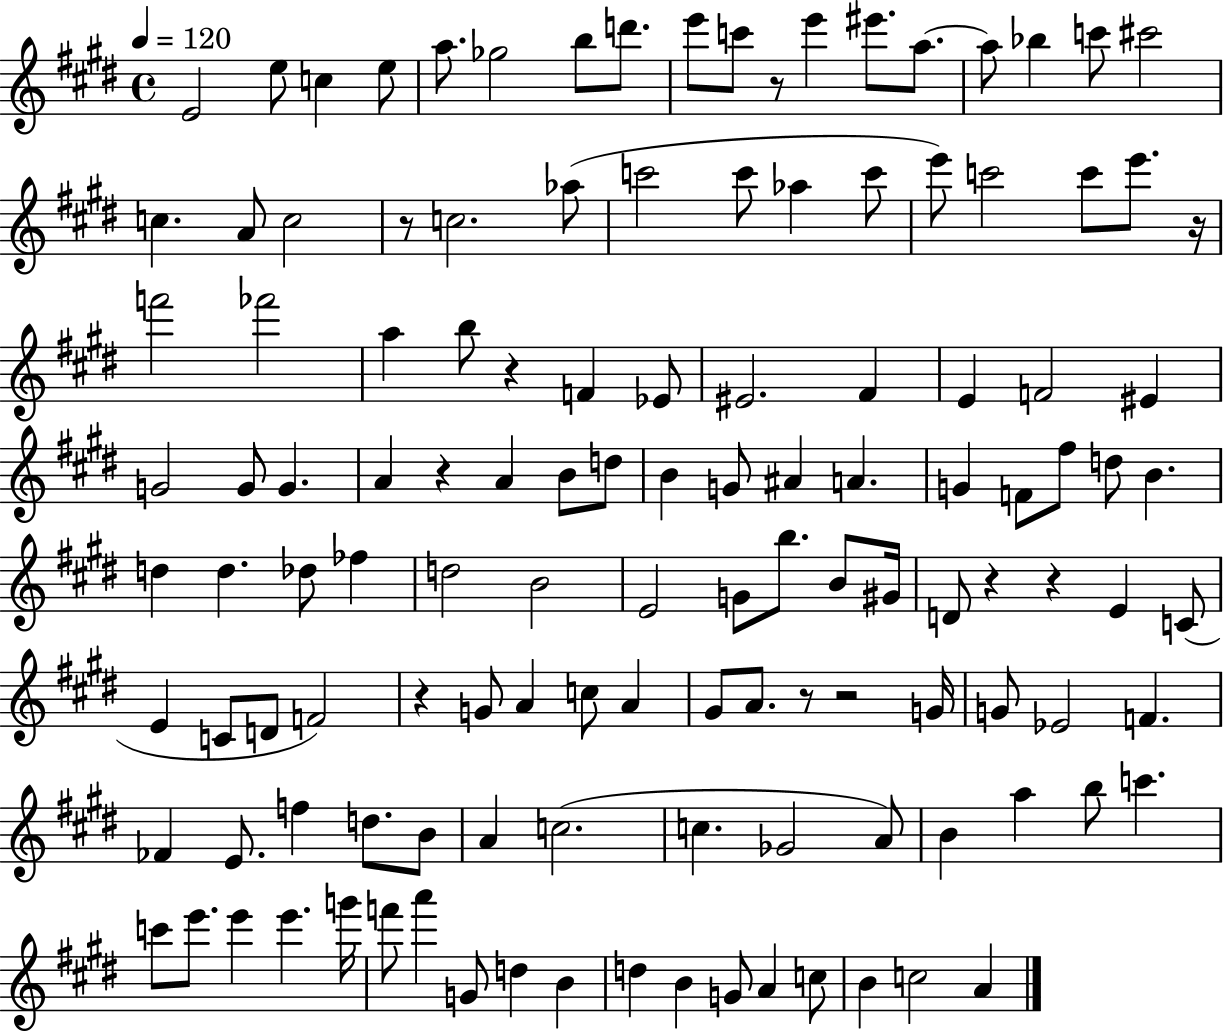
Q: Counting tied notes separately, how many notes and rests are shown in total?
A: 127